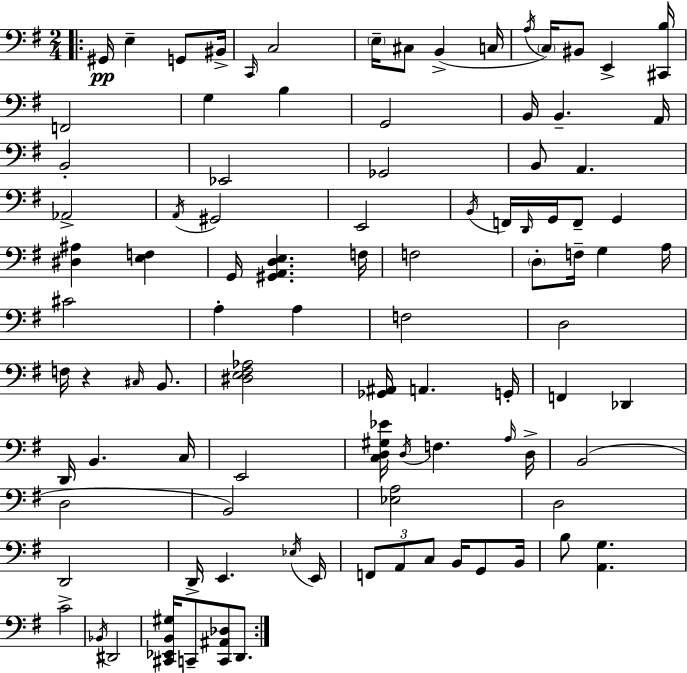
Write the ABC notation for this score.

X:1
T:
M:2/4
L:1/8
K:Em clef=bass
|: !pp!^G,,/2 !tenuto!E,2 =G,, !accent!^B,,/2 | {C,,/2} C,4 | !tenuto!E,/2 ^C, (!accent!B,,2 =C,/2 | {/A,/2} C,/2) ^B,, !accent!E,,2 [^C,,=B,]/2 |
=F,,4 | G,2 B,2 | G,,4 | B,,/2 !tenuto!B,,3 A,,/2 |
.B,,4 | _E,,4 | _G,,4 | B,, A,,3 |
!accent!_A,,4 | {/A,,/2} ^G,,4 | E,,4 | {/B,,/2} =F,,/2 {D,,/2} G,,/2 !tenuto!=F,, G,,2 |
[^D,^A,]2 [E,=F,]2 | G,,/2 [^G,,A,,D,E,]3 =F,/2 | =F,4 | .D, !tenuto!=F,/2 G,2 A,/2 |
^C4 | .A,2 A,2 | =F,4 | D,4 |
=F,/2 z2 {^C,/2} B,,3/2 | [^D,E,F,_A,]4 | [_G,,^A,,]/2 =A,,3 .=G,,/2 | =F,,2 _D,,2 |
D,,/2 B,,3 C,/2 | E,,4 | [C,D,^G,_E]/2 {/D,/2} =F,3 {A,/2} !accent!D,/2 | (B,,4 |
D,4 | B,,4) | [_E,A,]4 | D,4 |
D,,4 | !accent!D,,/2 E,,3 {/_E,/2} =E,,/2 | (3=F,, A,, C, B,,/2 G,, B,,/2 | B, [A,,G,]3 |
!accent!C4 | {/_B,,/2} ^D,,4 | [^C,,_E,,B,,^G,]/2 !tenuto!=C,, [=C,,^A,,_D,] =D,,3/2 :|